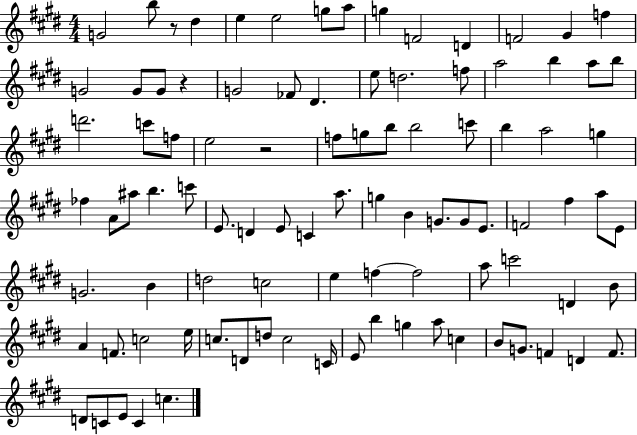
X:1
T:
M:4/4
L:1/8
K:E
=G4 b z d2 | e2 e4 =g a | =g2 =F4 =D2 | =F4 G2 =f2 |
=G4 =G =G z2 | =G4 _F D3 | e =d6 =f | a4 b2 a b |
=d'6 =c' =f | e4 z4 | =f =g b b4 =c' | b2 a4 =g2 |
_f2 A ^a b3 =c' | E3/2 =D2 E =C2 a3/2 | =g2 B2 =G3/2 =G E3/2 | =F4 ^f2 a E |
=G6 B2 | =d4 =c4 | e2 =f2- =f4 | a =c'4 =D2 B |
A2 =F3/2 =c4 e/2 | =c3/2 =D =d =c4 =C/2 | E b2 =g2 a =c2 | B =G3/2 =F2 =D2 =F3/2 |
=D =C E =C2 =c3 |]